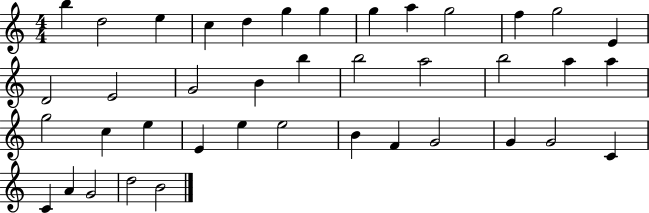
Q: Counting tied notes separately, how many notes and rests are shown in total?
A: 40